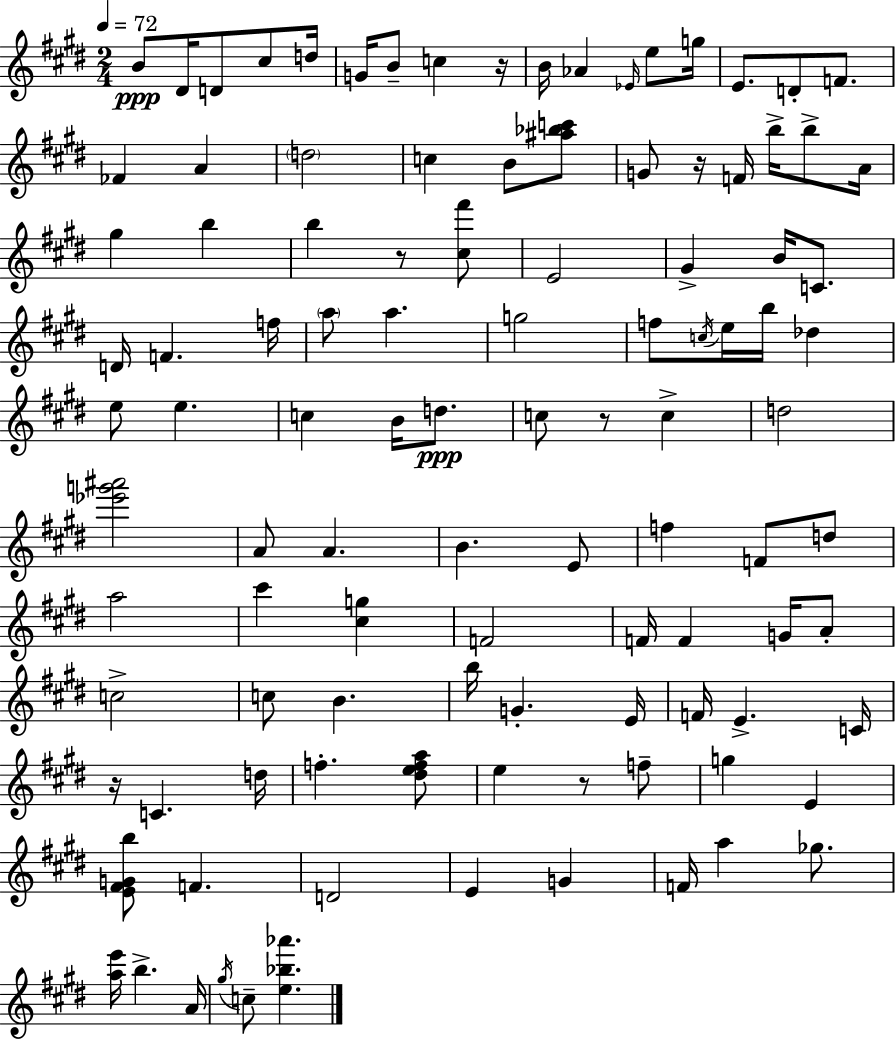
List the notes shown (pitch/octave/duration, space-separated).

B4/e D#4/s D4/e C#5/e D5/s G4/s B4/e C5/q R/s B4/s Ab4/q {Eb4/s} E5/e G5/s E4/e. D4/e F4/e. Fb4/q A4/q D5/h C5/q B4/e [A#5,Bb5,C6]/e G4/e R/s F4/s B5/s B5/e A4/s G#5/q B5/q B5/q R/e [C#5,F#6]/e E4/h G#4/q B4/s C4/e. D4/s F4/q. F5/s A5/e A5/q. G5/h F5/e {C5/s} E5/s B5/s Db5/q E5/e E5/q. C5/q B4/s D5/e. C5/e R/e C5/q D5/h [Eb6,G6,A#6]/h A4/e A4/q. B4/q. E4/e F5/q F4/e D5/e A5/h C#6/q [C#5,G5]/q F4/h F4/s F4/q G4/s A4/e C5/h C5/e B4/q. B5/s G4/q. E4/s F4/s E4/q. C4/s R/s C4/q. D5/s F5/q. [D#5,E5,F5,A5]/e E5/q R/e F5/e G5/q E4/q [E4,F#4,G4,B5]/e F4/q. D4/h E4/q G4/q F4/s A5/q Gb5/e. [A5,E6]/s B5/q. A4/s {G#5/s} C5/e [E5,Bb5,Ab6]/q.